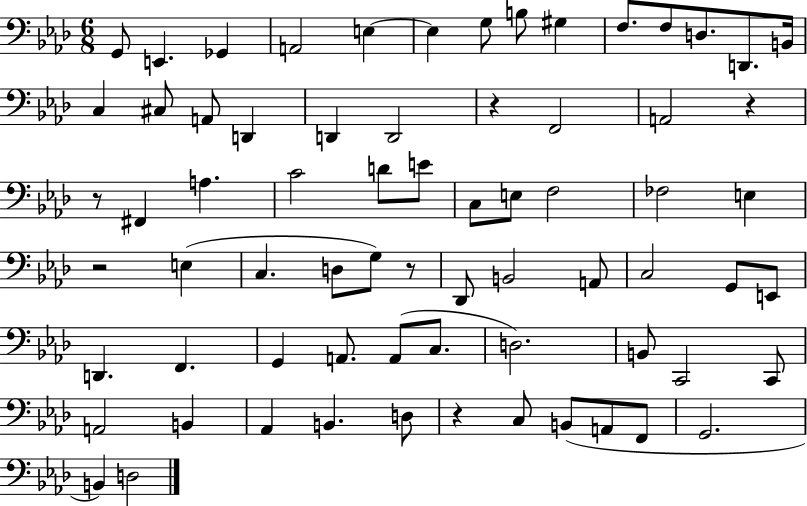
{
  \clef bass
  \numericTimeSignature
  \time 6/8
  \key aes \major
  g,8 e,4. ges,4 | a,2 e4~ | e4 g8 b8 gis4 | f8. f8 d8. d,8. b,16 | \break c4 cis8 a,8 d,4 | d,4 d,2 | r4 f,2 | a,2 r4 | \break r8 fis,4 a4. | c'2 d'8 e'8 | c8 e8 f2 | fes2 e4 | \break r2 e4( | c4. d8 g8) r8 | des,8 b,2 a,8 | c2 g,8 e,8 | \break d,4. f,4. | g,4 a,8. a,8( c8. | d2.) | b,8 c,2 c,8 | \break a,2 b,4 | aes,4 b,4. d8 | r4 c8 b,8( a,8 f,8 | g,2. | \break b,4) d2 | \bar "|."
}